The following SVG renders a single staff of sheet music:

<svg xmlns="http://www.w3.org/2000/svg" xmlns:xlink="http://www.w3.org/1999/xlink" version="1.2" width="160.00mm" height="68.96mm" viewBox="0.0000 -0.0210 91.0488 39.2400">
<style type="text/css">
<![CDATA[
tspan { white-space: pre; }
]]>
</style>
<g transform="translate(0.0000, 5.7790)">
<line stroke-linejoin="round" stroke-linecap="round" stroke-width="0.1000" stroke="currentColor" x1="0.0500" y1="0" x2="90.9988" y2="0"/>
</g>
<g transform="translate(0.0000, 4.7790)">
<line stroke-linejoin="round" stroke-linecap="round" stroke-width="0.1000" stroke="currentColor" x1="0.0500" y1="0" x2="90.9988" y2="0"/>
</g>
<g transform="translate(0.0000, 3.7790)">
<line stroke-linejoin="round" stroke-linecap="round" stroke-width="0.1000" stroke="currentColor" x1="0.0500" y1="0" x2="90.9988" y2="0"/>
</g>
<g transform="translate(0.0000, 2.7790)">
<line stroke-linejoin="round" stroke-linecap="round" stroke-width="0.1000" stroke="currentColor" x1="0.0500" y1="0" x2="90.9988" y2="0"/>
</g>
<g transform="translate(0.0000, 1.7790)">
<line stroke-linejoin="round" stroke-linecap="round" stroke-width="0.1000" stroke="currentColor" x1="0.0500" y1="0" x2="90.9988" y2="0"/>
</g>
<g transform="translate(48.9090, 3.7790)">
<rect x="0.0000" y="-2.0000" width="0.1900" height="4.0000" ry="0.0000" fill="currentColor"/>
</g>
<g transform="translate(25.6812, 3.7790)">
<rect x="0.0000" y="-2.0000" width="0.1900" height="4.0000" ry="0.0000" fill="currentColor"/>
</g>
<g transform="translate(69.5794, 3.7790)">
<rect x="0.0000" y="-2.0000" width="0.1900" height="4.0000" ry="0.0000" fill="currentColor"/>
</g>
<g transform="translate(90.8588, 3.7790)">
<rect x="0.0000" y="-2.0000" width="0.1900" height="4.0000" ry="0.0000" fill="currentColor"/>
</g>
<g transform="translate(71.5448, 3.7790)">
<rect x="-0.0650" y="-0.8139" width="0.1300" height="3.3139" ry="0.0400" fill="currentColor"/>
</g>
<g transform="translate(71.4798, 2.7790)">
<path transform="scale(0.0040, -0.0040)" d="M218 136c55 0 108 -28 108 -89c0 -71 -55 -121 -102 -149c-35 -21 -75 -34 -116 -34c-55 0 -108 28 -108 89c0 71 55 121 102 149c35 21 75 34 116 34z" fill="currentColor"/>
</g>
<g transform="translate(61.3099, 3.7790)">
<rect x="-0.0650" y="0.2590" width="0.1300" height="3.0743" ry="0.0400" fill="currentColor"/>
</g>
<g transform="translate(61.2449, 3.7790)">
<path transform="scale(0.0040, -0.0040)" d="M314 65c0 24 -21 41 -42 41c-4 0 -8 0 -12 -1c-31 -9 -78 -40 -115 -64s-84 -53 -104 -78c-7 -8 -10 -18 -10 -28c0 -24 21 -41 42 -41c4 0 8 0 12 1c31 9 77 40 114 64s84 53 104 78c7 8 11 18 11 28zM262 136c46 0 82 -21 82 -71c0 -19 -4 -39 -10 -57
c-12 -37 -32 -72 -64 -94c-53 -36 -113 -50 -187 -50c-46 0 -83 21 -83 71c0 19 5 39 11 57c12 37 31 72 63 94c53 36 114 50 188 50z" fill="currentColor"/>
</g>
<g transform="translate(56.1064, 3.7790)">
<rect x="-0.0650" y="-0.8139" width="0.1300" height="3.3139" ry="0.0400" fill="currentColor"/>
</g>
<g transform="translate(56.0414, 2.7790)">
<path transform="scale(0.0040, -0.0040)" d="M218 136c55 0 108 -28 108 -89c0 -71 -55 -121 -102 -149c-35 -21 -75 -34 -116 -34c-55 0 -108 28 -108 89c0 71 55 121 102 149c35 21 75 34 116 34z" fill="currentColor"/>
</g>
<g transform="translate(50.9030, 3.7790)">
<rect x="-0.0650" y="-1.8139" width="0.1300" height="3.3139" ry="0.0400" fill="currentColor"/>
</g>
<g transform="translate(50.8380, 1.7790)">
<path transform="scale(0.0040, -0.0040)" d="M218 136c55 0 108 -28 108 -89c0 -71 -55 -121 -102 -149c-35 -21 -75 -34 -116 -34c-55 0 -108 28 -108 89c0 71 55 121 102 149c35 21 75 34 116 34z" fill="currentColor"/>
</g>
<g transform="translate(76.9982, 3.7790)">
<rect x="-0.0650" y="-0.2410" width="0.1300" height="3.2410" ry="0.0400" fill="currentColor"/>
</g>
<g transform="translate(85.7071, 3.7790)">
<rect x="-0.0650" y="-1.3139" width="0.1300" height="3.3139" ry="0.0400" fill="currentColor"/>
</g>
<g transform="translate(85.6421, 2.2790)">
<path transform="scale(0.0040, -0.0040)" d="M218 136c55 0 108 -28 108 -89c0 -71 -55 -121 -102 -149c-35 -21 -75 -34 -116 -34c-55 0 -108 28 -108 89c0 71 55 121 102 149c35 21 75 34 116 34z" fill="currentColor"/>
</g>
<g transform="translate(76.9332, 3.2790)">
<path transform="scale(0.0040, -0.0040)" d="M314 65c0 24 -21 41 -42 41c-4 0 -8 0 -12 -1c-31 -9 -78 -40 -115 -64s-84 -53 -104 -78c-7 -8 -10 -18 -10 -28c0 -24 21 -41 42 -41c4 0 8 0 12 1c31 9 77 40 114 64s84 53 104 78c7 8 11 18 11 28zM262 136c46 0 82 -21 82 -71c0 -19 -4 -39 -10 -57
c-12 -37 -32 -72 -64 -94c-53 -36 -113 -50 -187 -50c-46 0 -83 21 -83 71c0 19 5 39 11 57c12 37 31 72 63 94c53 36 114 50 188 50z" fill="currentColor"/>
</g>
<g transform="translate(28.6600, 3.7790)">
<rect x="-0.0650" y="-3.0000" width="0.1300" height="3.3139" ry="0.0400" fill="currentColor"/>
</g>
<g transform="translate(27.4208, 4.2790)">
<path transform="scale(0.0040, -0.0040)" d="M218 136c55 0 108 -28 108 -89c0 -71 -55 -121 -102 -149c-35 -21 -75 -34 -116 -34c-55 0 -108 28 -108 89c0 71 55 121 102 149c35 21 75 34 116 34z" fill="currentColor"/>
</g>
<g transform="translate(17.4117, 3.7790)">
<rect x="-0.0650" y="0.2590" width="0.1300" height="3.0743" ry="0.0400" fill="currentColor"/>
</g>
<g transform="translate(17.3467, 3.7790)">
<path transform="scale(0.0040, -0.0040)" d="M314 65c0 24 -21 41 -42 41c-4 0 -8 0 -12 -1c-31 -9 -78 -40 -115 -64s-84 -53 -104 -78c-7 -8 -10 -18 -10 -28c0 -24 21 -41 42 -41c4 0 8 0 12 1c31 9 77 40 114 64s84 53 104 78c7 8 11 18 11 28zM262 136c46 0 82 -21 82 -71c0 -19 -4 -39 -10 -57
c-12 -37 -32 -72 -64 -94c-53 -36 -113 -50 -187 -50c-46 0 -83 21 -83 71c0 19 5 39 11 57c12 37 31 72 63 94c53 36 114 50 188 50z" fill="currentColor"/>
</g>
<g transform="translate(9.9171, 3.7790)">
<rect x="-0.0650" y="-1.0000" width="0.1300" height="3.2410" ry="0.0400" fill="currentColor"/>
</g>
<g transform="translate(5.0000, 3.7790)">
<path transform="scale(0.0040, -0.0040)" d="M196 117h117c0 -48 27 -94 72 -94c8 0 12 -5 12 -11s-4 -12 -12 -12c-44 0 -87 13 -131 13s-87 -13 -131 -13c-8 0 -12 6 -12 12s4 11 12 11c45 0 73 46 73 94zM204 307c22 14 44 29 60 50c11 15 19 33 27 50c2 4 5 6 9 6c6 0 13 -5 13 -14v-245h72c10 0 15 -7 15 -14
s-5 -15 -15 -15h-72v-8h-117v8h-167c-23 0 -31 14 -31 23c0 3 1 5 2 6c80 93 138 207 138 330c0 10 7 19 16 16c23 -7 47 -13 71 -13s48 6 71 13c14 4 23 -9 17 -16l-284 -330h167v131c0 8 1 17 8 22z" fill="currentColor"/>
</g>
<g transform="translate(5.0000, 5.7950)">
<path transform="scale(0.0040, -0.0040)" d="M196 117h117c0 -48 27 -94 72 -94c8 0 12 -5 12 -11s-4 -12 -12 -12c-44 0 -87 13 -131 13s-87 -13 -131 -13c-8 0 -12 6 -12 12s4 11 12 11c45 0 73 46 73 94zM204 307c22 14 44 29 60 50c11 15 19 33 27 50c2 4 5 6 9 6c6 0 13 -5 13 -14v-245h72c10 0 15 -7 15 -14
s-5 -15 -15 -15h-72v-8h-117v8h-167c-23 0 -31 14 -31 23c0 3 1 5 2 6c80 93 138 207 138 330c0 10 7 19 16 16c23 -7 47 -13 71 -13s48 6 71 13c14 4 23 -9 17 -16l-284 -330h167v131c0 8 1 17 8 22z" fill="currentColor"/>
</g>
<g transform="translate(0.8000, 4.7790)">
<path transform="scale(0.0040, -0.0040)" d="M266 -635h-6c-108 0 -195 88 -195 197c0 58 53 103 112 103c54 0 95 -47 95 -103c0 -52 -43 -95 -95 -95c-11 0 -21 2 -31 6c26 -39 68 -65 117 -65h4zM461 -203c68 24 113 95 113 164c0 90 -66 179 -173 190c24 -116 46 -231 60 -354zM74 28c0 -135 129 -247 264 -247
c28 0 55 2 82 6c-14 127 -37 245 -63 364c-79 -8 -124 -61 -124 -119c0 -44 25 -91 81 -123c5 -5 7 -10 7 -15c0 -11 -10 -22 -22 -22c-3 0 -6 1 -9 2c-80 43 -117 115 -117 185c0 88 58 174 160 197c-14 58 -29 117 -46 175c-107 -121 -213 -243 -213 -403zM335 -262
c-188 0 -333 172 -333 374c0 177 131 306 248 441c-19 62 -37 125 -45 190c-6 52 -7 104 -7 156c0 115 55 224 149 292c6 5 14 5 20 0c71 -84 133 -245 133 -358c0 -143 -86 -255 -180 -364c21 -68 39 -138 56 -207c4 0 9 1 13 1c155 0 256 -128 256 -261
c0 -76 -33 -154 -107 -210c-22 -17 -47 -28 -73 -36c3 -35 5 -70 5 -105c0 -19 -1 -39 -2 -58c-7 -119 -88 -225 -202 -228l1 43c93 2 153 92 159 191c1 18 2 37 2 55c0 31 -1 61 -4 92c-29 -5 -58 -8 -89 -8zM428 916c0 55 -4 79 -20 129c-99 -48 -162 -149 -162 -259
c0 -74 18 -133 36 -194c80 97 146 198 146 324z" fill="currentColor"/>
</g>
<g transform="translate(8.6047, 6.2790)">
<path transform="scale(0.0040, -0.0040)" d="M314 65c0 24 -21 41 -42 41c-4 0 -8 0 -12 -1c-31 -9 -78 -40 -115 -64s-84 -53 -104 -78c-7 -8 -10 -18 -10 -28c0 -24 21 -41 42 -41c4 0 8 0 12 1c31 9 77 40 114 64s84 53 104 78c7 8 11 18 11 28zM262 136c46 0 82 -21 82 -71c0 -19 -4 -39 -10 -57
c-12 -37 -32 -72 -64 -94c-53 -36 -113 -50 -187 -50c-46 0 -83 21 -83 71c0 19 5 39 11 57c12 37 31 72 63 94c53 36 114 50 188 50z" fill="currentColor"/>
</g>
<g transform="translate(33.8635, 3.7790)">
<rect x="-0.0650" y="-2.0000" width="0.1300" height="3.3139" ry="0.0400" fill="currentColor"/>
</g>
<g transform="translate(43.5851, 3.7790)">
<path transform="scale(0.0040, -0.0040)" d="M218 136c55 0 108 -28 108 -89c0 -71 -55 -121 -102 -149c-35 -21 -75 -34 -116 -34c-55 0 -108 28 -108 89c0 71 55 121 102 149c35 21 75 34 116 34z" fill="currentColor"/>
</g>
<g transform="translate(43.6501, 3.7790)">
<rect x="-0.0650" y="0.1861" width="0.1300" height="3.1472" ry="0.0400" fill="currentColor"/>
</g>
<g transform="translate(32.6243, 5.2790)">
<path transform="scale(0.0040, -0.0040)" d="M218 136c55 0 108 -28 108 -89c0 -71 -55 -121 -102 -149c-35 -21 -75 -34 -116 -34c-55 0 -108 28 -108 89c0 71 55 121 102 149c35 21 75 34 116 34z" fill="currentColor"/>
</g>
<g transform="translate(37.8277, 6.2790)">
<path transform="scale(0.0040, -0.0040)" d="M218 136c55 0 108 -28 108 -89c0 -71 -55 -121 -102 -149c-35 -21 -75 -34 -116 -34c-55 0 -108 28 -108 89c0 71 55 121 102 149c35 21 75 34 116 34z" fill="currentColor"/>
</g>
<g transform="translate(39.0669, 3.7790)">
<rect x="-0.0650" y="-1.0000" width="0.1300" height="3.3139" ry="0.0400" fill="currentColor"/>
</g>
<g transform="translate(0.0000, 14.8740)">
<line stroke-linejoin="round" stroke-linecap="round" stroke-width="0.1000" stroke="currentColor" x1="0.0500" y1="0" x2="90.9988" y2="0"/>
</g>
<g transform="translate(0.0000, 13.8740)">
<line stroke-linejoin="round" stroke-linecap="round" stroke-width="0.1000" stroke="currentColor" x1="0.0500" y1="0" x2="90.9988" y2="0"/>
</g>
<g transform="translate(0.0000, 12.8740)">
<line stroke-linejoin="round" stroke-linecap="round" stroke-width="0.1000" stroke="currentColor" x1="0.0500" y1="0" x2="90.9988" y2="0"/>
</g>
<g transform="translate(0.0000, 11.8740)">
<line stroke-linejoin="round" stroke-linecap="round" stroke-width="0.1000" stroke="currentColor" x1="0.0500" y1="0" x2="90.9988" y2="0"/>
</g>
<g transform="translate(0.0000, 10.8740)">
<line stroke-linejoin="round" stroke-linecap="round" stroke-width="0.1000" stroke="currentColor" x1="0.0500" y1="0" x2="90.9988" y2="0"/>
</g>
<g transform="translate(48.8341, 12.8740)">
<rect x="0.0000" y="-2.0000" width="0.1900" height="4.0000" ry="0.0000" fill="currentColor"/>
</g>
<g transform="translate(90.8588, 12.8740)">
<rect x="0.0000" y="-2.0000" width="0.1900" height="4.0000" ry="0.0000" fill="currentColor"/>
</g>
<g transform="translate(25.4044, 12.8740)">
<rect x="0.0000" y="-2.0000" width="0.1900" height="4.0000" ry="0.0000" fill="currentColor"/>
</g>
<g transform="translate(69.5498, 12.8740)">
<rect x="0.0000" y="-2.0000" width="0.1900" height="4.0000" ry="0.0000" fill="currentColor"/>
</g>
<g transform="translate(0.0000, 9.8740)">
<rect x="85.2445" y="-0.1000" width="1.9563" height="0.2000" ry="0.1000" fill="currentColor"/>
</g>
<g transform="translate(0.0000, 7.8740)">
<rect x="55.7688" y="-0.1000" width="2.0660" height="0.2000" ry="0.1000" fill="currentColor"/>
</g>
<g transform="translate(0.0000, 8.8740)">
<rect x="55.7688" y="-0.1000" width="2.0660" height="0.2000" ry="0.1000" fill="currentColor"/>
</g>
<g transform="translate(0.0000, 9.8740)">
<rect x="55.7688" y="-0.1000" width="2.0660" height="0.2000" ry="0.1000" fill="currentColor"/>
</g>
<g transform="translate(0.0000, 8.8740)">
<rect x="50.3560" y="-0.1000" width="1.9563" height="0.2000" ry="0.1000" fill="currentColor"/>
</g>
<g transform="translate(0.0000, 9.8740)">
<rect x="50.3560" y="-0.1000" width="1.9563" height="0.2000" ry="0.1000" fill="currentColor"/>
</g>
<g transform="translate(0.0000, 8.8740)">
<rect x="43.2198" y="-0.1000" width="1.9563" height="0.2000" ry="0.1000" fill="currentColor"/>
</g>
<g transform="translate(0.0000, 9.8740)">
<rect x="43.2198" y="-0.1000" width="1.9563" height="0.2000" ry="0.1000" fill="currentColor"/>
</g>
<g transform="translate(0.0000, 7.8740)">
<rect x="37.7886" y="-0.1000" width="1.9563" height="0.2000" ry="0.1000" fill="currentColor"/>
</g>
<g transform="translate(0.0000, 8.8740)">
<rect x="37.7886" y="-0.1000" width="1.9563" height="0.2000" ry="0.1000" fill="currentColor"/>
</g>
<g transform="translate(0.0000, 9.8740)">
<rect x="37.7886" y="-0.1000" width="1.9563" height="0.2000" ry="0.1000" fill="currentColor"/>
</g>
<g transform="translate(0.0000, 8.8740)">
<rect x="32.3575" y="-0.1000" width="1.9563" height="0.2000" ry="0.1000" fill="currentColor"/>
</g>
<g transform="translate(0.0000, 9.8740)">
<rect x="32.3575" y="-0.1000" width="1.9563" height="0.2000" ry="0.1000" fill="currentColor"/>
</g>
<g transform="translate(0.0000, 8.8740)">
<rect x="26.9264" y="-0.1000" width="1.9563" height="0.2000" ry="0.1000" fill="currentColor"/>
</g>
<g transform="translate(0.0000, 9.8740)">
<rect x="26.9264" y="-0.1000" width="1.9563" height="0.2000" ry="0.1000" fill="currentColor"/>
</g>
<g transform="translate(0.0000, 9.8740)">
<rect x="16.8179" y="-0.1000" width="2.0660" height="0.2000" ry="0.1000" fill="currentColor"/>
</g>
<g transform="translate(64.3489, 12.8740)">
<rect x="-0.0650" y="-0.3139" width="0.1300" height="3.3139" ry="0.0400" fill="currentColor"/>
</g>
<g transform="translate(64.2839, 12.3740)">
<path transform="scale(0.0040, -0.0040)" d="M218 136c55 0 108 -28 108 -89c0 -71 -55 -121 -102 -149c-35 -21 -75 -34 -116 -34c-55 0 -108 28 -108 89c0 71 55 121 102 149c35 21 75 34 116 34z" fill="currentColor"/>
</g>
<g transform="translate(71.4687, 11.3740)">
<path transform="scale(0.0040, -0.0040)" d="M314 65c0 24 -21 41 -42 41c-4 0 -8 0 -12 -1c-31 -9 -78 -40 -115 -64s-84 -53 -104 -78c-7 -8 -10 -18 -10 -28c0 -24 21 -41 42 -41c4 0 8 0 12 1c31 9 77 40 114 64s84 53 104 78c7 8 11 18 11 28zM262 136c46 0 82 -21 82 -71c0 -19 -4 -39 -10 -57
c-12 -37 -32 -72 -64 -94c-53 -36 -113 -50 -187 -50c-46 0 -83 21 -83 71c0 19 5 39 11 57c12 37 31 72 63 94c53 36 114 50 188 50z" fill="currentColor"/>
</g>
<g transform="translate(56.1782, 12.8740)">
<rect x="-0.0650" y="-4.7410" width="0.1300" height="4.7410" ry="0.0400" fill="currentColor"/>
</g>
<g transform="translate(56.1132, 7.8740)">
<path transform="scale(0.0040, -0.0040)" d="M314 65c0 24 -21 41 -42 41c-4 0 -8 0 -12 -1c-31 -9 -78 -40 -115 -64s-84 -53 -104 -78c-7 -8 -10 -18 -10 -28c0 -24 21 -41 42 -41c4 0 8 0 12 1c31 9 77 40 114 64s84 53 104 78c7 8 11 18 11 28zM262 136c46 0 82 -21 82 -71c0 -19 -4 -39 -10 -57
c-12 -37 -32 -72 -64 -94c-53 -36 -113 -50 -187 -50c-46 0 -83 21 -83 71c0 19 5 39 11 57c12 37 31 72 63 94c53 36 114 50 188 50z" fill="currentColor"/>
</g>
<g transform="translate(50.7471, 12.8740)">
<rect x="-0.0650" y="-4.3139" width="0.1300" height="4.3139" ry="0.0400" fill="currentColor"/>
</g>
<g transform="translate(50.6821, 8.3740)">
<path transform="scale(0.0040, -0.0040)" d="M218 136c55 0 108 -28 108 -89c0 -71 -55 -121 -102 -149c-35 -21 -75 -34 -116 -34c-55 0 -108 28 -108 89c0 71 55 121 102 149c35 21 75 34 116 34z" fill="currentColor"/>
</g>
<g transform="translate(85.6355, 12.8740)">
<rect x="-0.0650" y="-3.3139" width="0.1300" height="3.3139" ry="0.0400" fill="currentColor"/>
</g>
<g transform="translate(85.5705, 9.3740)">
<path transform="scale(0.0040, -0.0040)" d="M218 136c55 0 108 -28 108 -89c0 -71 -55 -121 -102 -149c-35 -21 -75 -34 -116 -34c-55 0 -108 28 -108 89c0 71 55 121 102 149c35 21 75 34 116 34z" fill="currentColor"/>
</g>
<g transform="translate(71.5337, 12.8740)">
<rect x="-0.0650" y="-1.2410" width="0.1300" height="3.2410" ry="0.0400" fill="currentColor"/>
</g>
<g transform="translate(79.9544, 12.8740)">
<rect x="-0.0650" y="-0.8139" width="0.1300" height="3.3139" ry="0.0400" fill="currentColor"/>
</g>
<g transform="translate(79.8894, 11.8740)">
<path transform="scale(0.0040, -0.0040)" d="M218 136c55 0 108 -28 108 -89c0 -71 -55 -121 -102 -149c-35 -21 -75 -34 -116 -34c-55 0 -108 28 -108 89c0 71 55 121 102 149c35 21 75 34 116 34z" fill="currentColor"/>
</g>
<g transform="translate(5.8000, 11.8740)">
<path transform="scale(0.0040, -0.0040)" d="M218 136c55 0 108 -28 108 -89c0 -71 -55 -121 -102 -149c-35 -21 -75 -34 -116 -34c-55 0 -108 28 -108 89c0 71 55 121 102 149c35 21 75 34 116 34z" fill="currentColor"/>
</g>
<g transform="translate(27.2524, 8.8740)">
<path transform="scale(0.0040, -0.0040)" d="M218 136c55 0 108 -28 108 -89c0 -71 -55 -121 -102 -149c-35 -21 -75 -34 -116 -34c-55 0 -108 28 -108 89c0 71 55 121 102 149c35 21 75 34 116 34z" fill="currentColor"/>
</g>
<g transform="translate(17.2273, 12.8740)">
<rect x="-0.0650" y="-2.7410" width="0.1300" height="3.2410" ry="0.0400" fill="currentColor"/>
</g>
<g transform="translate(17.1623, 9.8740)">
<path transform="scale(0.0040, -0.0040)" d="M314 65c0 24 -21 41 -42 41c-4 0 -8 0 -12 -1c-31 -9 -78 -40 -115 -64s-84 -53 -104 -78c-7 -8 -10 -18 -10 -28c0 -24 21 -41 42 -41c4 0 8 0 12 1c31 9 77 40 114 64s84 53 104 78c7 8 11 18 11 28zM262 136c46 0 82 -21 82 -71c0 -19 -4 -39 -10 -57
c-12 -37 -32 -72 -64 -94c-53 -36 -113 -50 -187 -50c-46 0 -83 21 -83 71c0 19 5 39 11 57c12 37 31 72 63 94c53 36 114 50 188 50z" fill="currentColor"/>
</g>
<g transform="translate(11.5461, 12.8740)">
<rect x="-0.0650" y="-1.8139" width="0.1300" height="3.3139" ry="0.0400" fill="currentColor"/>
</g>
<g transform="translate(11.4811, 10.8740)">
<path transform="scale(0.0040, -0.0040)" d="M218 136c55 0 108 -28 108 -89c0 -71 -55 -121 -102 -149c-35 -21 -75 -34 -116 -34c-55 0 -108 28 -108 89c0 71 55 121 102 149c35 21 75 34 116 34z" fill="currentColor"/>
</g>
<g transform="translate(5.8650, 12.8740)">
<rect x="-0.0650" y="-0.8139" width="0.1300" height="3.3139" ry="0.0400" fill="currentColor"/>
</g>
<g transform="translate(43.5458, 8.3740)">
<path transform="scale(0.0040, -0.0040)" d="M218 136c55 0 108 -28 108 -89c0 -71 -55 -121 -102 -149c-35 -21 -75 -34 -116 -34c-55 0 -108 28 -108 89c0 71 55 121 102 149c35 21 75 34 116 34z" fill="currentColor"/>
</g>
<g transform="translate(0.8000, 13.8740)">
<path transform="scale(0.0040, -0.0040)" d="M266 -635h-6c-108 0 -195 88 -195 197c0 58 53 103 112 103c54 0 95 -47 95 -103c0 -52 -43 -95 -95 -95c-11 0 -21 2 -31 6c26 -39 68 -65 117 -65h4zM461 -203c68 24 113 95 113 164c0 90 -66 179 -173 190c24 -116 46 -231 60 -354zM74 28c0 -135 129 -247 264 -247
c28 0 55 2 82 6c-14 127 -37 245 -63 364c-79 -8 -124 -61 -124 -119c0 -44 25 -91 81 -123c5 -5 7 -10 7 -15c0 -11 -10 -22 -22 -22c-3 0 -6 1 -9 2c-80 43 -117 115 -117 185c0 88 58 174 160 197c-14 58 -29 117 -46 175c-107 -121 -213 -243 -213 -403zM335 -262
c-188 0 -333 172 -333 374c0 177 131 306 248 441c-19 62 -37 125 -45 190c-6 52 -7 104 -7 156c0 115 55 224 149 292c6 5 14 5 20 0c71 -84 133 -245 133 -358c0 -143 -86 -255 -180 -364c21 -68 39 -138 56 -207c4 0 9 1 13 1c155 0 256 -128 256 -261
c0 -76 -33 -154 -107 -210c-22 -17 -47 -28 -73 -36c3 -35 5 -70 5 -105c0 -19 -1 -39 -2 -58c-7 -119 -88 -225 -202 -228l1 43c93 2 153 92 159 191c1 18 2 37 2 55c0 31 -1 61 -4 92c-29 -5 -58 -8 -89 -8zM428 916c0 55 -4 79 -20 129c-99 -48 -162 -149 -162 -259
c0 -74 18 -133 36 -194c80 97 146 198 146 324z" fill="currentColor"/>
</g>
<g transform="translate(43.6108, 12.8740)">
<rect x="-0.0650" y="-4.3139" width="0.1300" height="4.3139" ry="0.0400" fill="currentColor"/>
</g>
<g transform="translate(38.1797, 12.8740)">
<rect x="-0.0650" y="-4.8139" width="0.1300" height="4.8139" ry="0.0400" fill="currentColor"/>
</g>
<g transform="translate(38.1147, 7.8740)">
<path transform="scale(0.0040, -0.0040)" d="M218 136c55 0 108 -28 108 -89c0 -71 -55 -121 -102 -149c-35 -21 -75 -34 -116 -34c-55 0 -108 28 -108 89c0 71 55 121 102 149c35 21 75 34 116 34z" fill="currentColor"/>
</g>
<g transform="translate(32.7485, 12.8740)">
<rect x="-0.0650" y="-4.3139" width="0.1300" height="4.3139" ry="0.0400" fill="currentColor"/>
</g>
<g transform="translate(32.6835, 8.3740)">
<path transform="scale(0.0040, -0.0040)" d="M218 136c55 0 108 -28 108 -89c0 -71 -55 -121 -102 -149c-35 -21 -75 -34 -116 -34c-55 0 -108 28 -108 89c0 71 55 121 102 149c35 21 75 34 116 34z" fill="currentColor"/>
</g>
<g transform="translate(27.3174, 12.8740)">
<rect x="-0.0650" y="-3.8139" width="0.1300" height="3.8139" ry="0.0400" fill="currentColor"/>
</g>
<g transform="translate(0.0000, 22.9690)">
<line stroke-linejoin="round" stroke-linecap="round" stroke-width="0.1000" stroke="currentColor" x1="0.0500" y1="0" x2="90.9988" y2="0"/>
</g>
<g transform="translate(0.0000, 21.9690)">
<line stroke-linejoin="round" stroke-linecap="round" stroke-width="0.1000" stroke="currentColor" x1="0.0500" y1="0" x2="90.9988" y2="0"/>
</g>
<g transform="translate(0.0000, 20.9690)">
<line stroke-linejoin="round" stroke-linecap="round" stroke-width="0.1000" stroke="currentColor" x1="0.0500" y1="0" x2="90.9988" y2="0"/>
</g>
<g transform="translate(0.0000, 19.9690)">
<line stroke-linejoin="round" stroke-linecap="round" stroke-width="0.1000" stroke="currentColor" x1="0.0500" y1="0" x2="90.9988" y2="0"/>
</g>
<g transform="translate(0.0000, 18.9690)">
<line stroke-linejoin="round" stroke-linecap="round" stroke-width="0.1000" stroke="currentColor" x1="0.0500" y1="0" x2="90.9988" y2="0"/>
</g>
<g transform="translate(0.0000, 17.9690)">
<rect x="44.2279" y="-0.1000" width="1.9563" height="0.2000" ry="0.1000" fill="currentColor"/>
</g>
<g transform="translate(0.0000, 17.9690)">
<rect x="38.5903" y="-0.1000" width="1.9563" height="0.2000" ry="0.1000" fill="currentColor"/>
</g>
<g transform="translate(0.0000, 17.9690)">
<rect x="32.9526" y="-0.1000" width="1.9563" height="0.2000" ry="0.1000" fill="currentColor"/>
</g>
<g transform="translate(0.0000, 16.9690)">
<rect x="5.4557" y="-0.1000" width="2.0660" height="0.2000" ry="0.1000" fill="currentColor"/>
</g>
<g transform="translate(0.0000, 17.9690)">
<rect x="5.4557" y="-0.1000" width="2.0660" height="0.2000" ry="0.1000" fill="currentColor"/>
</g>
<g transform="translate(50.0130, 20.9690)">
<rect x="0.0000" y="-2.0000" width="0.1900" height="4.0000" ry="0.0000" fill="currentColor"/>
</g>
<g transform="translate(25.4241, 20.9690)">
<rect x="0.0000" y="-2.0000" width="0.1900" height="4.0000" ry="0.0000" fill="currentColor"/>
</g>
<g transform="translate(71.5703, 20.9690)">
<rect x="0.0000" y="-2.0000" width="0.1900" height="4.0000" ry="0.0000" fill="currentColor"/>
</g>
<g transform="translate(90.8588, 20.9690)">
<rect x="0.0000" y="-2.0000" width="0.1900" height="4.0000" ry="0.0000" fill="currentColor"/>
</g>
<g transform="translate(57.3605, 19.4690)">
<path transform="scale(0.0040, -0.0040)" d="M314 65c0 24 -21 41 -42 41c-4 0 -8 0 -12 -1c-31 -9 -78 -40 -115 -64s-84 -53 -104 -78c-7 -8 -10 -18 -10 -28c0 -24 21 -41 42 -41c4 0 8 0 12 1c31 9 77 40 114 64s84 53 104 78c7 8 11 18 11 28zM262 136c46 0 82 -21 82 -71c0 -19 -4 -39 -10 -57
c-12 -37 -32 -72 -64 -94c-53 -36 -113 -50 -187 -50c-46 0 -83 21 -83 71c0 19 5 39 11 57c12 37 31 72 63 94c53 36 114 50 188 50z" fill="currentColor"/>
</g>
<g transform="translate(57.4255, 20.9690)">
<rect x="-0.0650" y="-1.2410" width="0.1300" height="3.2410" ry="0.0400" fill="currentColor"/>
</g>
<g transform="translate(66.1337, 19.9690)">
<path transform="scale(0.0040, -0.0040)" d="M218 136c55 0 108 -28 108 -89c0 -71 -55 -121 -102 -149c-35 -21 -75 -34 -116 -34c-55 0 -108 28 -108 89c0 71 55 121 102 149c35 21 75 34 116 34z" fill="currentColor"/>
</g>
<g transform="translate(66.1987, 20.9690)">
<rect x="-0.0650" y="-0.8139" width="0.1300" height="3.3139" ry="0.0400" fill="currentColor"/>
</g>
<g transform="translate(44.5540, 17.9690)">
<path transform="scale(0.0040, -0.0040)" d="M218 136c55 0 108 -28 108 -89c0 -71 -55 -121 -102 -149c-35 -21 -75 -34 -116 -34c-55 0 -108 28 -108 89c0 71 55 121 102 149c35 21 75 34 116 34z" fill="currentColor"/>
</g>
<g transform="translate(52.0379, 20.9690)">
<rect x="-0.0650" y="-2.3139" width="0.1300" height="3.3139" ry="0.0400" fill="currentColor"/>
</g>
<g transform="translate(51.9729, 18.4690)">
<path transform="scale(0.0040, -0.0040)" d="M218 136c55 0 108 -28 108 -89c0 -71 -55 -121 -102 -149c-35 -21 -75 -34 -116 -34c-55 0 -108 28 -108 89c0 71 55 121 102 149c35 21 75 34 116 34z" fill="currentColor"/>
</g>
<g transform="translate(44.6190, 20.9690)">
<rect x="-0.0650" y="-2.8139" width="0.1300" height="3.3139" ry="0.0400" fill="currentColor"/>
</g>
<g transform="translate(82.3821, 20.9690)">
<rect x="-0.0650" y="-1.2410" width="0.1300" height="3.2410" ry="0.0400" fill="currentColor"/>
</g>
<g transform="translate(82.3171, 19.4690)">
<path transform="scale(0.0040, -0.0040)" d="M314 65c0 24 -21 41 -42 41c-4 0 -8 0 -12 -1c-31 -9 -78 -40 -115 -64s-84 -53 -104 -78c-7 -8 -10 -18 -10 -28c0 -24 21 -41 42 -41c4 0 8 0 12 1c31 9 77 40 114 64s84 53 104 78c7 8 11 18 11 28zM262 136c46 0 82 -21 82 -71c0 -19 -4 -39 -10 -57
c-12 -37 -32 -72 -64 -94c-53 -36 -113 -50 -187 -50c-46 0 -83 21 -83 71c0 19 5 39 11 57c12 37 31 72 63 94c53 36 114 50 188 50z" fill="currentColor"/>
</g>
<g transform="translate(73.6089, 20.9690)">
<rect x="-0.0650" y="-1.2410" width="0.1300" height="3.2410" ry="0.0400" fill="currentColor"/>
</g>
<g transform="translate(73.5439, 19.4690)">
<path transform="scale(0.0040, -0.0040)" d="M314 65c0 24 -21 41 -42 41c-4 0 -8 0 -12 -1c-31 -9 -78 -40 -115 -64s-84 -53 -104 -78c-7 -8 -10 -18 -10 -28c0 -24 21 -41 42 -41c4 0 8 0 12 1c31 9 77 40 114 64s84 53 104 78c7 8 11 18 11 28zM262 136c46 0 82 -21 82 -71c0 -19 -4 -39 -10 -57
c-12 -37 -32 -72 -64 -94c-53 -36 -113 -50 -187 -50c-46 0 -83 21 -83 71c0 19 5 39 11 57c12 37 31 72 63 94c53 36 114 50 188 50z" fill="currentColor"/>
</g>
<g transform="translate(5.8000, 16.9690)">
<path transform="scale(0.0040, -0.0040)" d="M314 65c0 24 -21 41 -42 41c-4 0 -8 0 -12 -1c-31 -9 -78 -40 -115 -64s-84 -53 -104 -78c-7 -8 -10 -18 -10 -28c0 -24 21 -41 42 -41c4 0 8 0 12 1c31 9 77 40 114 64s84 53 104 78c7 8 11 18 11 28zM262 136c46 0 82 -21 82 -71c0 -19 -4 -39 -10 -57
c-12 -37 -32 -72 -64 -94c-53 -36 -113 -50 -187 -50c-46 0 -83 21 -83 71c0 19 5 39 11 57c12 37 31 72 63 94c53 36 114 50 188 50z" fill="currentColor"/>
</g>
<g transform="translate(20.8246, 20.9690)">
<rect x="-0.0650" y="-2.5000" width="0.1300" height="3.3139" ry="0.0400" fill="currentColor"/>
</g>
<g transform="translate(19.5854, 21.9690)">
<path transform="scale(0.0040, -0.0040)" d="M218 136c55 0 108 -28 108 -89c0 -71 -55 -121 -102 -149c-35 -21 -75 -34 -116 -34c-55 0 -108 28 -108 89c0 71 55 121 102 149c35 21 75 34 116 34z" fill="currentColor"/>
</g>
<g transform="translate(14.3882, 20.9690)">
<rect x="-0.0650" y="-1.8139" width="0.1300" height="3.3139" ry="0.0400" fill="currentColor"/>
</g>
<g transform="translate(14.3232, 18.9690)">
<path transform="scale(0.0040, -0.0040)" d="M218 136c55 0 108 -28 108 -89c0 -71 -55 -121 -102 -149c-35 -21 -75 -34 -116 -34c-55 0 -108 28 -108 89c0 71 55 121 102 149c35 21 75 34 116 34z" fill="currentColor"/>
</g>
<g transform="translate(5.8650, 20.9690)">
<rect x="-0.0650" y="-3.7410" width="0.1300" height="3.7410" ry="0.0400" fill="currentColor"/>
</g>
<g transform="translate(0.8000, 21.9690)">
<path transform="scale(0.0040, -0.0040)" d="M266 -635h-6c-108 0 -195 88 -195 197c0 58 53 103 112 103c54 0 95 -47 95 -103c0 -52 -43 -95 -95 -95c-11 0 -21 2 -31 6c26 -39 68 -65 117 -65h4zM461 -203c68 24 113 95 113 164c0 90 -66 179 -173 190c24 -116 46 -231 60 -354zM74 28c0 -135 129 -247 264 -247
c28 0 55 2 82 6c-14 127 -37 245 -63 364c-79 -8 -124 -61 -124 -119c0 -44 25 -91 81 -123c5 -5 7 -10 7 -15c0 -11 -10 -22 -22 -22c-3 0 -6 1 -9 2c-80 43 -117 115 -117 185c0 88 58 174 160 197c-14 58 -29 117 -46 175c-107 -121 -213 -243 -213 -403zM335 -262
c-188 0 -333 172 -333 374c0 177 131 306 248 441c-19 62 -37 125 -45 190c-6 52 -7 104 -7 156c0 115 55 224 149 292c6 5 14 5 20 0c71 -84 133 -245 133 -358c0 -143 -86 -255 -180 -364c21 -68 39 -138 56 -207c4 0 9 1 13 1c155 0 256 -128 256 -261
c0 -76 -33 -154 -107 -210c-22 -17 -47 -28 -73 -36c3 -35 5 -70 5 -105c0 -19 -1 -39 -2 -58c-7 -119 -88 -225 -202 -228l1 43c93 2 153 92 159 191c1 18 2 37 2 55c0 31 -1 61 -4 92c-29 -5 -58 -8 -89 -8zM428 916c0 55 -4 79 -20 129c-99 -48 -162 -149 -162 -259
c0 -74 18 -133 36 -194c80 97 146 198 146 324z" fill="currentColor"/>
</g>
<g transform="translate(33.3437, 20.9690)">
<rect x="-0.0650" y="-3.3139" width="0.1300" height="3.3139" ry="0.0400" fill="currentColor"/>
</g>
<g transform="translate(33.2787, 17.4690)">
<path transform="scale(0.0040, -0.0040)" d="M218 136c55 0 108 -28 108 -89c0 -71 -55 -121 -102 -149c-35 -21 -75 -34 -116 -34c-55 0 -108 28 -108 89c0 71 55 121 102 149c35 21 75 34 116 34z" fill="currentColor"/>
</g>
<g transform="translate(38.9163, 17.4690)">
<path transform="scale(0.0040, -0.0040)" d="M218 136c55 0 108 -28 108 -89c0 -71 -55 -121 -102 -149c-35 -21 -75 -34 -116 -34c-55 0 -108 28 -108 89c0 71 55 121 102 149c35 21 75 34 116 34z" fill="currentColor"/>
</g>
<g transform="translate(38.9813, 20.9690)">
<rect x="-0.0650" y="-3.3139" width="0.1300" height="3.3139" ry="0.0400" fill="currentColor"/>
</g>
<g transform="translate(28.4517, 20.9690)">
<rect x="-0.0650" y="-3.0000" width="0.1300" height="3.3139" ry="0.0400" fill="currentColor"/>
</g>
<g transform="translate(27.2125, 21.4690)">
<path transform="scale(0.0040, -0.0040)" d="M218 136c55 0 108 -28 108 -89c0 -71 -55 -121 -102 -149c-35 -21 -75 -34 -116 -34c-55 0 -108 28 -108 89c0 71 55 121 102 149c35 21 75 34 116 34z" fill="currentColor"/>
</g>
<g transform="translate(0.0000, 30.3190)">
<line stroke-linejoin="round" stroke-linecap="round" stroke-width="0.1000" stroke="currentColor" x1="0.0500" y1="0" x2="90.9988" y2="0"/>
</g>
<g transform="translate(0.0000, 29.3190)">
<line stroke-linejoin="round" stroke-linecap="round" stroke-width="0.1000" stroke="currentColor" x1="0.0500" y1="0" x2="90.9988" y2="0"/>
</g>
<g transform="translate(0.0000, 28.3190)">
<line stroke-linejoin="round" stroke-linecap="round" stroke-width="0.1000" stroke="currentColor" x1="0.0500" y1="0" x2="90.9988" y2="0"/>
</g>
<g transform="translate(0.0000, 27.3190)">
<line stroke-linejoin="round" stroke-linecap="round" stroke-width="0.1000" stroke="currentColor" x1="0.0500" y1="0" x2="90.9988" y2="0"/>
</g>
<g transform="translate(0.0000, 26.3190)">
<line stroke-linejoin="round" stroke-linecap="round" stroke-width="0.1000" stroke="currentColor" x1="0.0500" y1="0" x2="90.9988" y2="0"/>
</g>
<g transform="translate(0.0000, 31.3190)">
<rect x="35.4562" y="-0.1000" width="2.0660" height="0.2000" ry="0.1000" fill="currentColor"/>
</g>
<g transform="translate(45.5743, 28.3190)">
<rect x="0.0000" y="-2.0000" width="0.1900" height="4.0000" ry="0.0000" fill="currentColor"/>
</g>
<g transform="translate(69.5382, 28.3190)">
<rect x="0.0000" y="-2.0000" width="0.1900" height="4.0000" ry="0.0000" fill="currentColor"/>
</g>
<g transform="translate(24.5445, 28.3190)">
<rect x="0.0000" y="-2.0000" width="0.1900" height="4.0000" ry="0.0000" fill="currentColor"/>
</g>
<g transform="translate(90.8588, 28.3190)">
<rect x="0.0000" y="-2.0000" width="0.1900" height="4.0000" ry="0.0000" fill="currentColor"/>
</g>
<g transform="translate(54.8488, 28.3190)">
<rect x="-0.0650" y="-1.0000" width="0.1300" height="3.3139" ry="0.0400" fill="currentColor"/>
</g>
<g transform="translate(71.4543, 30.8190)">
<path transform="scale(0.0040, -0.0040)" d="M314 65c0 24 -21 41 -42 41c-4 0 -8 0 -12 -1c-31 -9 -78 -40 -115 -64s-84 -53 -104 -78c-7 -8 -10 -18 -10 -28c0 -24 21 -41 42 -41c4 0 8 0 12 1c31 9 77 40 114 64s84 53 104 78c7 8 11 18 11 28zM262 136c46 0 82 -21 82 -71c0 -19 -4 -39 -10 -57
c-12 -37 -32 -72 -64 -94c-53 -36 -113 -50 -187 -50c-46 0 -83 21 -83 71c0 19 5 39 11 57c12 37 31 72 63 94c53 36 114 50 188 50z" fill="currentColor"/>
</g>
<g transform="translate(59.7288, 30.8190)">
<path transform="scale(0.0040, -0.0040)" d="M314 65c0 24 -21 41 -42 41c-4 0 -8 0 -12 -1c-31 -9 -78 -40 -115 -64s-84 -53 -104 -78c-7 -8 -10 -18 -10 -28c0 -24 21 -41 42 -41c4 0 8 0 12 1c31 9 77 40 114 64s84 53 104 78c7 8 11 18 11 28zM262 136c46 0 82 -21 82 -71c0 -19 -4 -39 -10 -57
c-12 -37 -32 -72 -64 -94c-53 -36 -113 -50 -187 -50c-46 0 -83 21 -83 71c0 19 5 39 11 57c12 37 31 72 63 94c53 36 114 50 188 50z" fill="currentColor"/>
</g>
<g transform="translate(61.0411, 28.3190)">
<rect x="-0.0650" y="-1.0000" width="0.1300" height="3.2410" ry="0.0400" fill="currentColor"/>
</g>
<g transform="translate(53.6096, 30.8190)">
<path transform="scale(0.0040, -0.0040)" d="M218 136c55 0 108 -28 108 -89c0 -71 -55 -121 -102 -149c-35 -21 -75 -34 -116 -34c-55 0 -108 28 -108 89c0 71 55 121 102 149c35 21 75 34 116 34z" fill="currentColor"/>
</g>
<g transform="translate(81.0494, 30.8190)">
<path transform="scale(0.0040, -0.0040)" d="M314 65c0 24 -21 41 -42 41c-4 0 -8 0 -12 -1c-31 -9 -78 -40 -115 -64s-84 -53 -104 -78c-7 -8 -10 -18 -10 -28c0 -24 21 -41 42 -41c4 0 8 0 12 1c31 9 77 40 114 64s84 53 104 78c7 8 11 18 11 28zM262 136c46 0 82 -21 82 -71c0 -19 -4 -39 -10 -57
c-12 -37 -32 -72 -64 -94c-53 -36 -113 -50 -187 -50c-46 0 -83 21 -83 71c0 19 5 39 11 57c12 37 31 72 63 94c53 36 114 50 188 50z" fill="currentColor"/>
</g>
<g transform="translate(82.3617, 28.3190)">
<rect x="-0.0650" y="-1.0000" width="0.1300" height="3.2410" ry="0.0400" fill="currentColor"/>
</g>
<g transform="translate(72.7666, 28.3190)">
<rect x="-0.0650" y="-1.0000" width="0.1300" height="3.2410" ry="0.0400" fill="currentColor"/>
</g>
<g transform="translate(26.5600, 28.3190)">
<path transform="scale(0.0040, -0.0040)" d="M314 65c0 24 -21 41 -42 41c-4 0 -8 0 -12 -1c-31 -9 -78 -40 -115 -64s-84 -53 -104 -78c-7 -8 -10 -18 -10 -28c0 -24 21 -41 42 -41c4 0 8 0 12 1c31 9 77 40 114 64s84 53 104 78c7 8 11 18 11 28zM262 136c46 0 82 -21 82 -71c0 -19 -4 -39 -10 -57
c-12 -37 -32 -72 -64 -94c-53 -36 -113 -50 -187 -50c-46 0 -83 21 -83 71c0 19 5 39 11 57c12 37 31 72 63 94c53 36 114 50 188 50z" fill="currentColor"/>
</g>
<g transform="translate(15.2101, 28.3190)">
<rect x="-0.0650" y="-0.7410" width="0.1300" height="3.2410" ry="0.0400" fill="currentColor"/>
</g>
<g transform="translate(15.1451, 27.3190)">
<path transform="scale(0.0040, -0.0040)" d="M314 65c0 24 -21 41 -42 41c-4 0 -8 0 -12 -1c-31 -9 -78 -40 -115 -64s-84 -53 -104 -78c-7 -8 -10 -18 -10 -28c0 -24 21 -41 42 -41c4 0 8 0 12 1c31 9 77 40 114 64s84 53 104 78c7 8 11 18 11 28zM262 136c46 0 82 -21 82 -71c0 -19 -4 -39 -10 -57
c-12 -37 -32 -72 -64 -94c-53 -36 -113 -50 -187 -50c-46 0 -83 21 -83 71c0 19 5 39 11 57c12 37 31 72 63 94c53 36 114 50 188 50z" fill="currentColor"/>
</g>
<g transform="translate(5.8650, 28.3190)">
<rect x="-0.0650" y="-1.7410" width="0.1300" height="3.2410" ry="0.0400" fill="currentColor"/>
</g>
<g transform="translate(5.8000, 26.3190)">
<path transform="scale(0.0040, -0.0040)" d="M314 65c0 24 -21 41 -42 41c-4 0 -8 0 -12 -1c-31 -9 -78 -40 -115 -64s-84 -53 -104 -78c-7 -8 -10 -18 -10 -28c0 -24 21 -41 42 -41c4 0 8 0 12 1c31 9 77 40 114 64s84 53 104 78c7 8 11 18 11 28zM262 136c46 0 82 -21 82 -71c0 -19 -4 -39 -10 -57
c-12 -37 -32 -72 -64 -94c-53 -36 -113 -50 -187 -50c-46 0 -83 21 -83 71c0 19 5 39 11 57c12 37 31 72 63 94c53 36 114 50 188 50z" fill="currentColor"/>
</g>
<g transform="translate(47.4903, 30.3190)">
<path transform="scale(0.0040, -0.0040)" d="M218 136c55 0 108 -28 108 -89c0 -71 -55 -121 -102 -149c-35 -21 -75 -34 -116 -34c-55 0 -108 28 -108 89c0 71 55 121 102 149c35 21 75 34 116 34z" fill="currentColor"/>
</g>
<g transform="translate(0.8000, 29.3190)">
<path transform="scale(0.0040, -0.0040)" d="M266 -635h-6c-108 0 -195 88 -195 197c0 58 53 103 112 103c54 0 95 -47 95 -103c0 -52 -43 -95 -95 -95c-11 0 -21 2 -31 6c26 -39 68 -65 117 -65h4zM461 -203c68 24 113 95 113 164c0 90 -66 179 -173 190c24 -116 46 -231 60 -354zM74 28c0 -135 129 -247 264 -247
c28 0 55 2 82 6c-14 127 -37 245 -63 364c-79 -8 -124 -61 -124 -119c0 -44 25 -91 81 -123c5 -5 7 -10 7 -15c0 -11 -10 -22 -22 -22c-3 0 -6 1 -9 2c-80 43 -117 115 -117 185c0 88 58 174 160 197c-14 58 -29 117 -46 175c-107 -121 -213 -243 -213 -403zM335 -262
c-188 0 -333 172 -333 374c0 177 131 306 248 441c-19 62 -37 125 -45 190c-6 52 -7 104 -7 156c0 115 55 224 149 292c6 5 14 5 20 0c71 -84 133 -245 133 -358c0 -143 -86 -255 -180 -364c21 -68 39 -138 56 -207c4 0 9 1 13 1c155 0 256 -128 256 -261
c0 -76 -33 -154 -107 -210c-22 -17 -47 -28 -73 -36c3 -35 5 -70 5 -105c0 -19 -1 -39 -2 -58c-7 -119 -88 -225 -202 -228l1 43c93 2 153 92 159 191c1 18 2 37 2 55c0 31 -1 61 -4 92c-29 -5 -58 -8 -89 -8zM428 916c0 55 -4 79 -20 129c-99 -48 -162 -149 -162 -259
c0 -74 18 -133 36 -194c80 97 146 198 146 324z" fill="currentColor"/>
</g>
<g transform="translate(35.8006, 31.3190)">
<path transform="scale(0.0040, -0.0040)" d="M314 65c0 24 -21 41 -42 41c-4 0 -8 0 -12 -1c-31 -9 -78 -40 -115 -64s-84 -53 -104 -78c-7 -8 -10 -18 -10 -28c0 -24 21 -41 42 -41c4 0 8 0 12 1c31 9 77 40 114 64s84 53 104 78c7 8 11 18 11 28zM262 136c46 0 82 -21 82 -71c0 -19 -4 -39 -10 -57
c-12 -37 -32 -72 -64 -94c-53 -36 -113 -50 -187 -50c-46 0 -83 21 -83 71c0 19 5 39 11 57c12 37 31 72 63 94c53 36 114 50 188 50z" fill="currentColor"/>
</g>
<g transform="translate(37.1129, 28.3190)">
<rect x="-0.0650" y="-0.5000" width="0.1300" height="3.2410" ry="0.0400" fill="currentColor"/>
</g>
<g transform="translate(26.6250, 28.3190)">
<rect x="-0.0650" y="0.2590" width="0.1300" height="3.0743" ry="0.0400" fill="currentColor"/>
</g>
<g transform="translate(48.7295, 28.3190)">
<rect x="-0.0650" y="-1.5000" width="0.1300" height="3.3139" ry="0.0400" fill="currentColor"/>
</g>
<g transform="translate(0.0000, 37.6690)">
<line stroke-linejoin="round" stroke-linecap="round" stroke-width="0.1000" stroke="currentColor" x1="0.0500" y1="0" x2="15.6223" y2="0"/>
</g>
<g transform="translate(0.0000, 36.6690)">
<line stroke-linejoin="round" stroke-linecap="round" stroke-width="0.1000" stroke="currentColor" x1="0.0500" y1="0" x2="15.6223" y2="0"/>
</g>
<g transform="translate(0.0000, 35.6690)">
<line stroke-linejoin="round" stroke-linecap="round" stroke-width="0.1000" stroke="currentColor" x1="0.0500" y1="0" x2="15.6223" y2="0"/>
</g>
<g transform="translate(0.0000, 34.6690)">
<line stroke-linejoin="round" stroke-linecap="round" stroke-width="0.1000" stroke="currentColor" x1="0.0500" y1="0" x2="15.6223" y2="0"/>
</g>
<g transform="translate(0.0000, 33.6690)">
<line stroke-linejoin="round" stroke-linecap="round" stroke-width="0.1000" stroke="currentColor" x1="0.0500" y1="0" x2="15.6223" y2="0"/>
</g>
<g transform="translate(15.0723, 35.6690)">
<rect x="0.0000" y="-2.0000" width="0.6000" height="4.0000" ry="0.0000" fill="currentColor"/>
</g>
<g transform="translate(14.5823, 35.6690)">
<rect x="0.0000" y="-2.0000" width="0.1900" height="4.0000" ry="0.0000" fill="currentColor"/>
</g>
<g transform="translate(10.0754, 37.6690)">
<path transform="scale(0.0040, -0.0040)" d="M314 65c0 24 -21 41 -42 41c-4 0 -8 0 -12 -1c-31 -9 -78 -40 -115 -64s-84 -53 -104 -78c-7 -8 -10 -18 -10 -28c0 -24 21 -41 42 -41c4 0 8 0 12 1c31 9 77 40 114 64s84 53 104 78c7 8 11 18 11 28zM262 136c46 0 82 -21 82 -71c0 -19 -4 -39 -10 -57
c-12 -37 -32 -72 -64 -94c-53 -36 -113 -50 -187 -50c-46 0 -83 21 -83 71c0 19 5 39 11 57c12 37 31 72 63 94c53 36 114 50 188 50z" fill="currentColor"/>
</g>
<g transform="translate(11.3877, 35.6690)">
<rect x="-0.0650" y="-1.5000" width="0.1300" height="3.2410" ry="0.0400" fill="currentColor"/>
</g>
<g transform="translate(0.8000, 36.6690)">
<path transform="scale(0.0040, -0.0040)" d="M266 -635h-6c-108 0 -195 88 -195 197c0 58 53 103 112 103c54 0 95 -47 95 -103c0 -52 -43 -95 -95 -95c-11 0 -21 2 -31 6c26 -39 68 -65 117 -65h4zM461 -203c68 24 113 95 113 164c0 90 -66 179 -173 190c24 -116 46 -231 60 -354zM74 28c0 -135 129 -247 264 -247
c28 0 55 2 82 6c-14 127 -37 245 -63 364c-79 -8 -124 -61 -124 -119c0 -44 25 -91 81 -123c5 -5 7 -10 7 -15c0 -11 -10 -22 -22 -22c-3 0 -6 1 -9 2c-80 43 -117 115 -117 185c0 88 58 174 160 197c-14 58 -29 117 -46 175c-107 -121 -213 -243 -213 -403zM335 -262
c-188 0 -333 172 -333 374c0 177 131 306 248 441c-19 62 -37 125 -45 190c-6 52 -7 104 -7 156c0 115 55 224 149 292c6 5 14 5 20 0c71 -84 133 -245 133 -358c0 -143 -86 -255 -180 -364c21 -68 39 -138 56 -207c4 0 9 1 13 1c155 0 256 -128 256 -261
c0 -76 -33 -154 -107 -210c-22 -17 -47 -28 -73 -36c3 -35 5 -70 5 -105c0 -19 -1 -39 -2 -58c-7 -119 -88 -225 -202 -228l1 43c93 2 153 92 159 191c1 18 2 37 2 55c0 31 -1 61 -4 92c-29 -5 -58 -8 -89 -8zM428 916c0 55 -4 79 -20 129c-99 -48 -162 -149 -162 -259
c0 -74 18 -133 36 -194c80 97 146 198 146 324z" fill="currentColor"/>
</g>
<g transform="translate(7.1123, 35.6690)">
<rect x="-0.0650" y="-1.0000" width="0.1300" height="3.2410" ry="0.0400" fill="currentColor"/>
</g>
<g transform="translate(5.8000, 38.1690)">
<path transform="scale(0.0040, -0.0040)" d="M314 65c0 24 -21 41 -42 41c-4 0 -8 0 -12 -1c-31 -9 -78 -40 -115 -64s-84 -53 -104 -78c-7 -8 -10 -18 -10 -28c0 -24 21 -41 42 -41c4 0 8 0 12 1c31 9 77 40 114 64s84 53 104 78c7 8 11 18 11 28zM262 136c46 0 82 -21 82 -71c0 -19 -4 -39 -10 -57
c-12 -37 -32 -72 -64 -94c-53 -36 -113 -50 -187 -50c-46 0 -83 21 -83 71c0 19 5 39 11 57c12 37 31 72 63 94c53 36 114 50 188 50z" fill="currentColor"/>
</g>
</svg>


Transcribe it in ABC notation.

X:1
T:
M:4/4
L:1/8
K:C
D4 B4 | A2 F2 D2 B2 | f2 d2 B4 | d2 c4 e2 |
d2 f2 a4 | c'2 d'2 e'2 d'2 | d'2 e'4 c2 | e4 d2 b2 |
c'4 f2 G2 | A2 b2 b2 a2 | g2 e4 d2 | e4 e4 |
f4 d4 | B4 C4 | E2 D2 D4 | D4 D4 |
D4 E4 |]